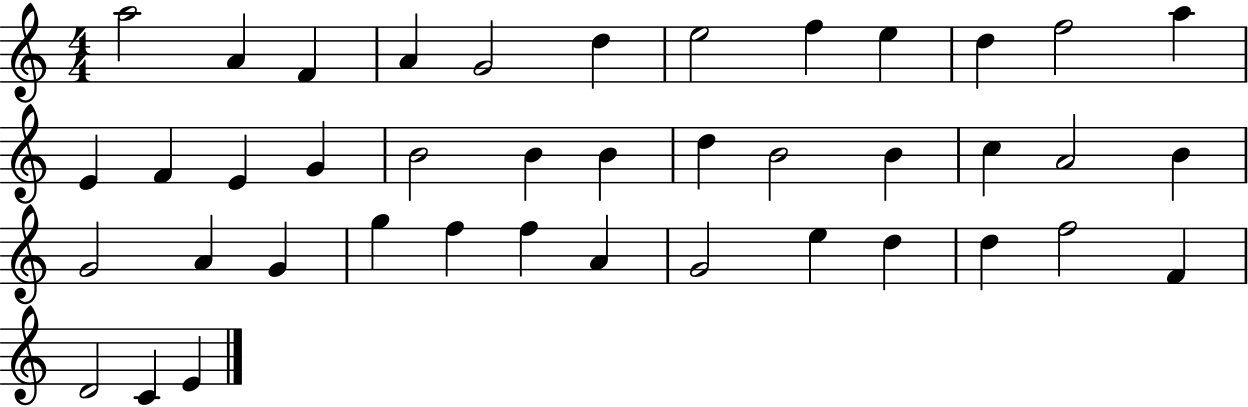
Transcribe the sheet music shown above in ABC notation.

X:1
T:
M:4/4
L:1/8
K:C
a4 A2 F2 | A2 G4 d2 | e4 f2 e2 | d2 f4 a2 |
E2 F2 E2 G2 | B4 B2 B2 | d2 B4 B2 | c2 A4 B2 |
G4 A2 G2 | g2 f2 f2 A2 | G4 e2 d2 | d2 f4 F2 |
D4 C2 E2 |]